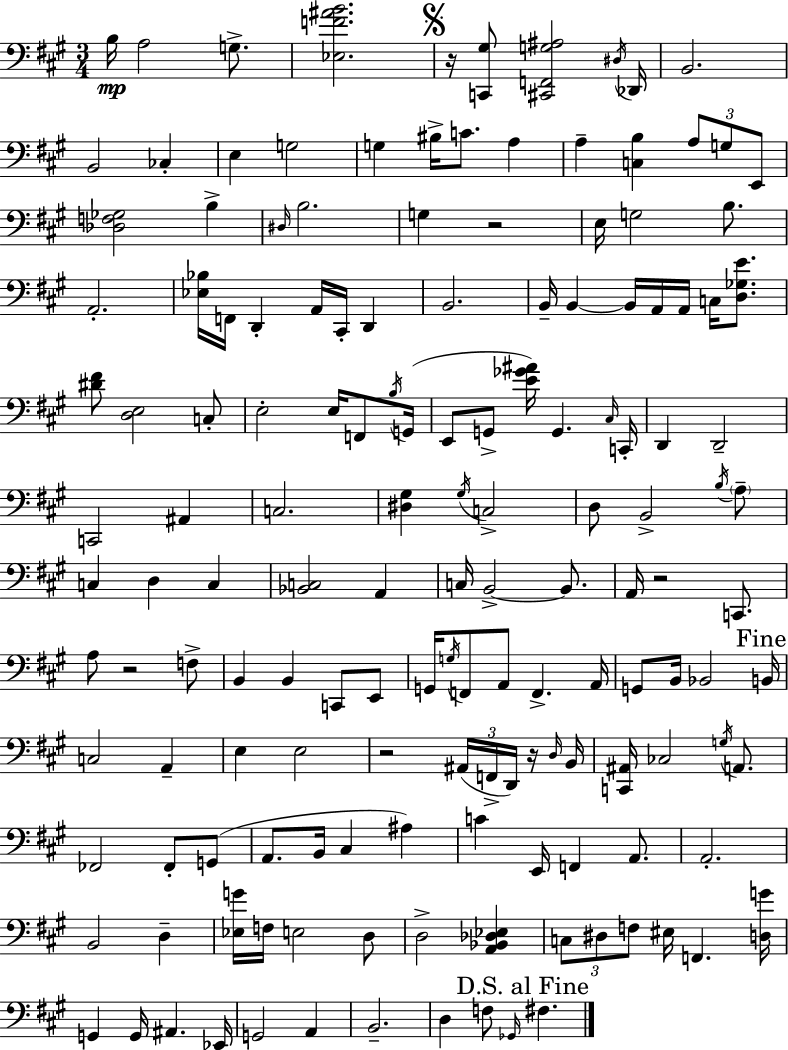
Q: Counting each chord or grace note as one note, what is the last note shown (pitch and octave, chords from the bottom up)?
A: F#3